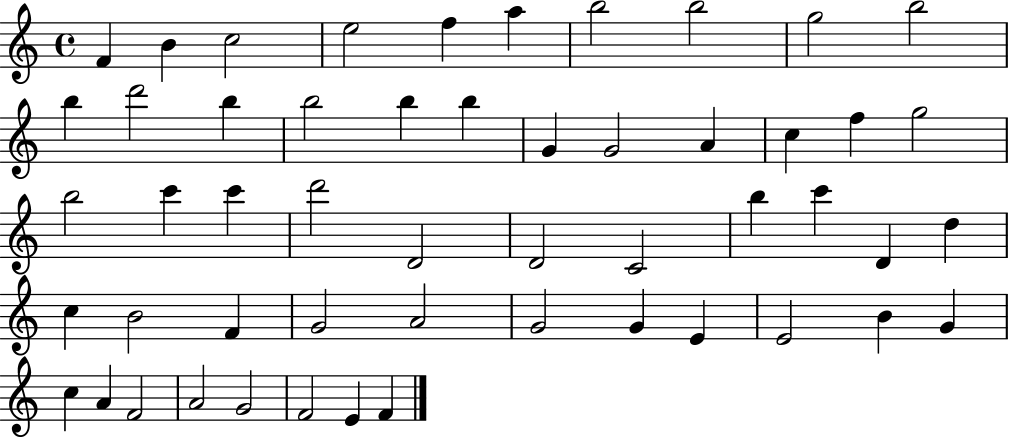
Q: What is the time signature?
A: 4/4